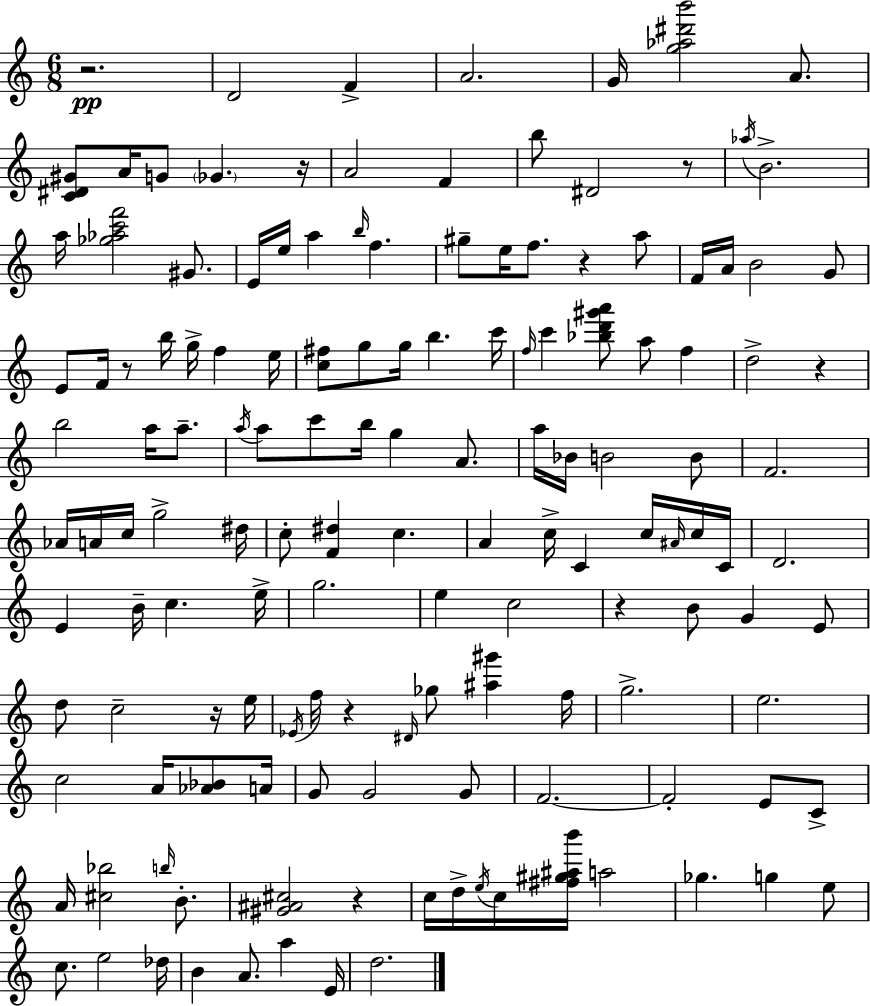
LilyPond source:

{
  \clef treble
  \numericTimeSignature
  \time 6/8
  \key c \major
  r2.\pp | d'2 f'4-> | a'2. | g'16 <g'' aes'' dis''' b'''>2 a'8. | \break <c' dis' gis'>8 a'16 g'8 \parenthesize ges'4. r16 | a'2 f'4 | b''8 dis'2 r8 | \acciaccatura { aes''16 } b'2.-> | \break a''16 <ges'' aes'' c''' f'''>2 gis'8. | e'16 e''16 a''4 \grace { b''16 } f''4. | gis''8-- e''16 f''8. r4 a''8 | f'16 a'16 b'2 g'8 | \break e'8 f'16 r8 b''16 g''16-> f''4 e''16 | <c'' fis''>8 g''8 g''16 b''4. c'''16 | \grace { f''16 } c'''4 <bes'' d''' gis''' a'''>8 a''8 f''4 | d''2-> r4 | \break b''2 a''16 a''8.-- | \acciaccatura { a''16 } a''8 c'''8 b''16 g''4 a'8. | a''16 bes'16 b'2 b'8 | f'2. | \break aes'16 a'16 c''16 g''2-> dis''16 | c''8-. <f' dis''>4 c''4. | a'4 c''16-> c'4 c''16 \grace { ais'16 } c''16 c'16 | d'2. | \break e'4 b'16-- c''4. e''16-> | g''2. | e''4 c''2 | r4 b'8 g'4 e'8 | \break d''8 c''2-- r16 e''16 | \acciaccatura { ees'16 } f''16 r4 \grace { dis'16 } ges''8 <ais'' gis'''>4 f''16 | g''2.-> | e''2. | \break c''2 a'16 <aes' bes'>8 a'16 | g'8 g'2 g'8 | f'2.~ | f'2-. e'8 c'8-> | \break a'16 <cis'' bes''>2 \grace { b''16 } b'8.-. | <gis' ais' cis''>2 r4 | c''16 d''16-> \acciaccatura { e''16 } c''16 <fis'' gis'' ais'' b'''>16 a''2 | ges''4. g''4 e''8 | \break c''8. e''2 des''16 | b'4 a'8. a''4 e'16 | d''2. | \bar "|."
}